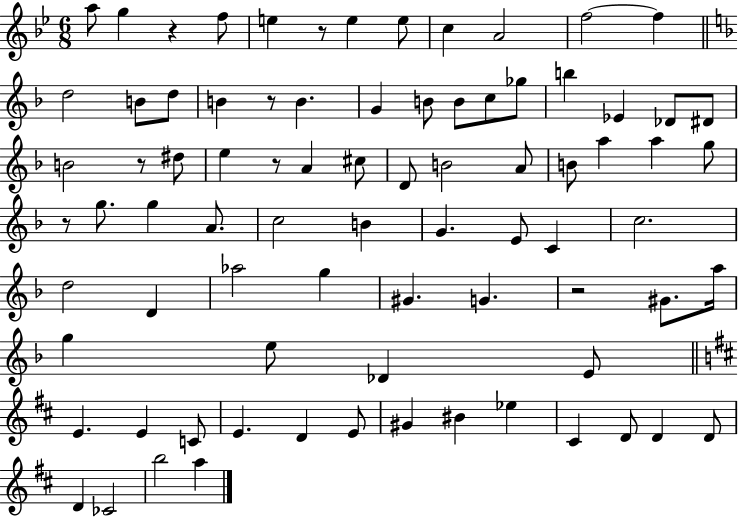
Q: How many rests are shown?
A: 7